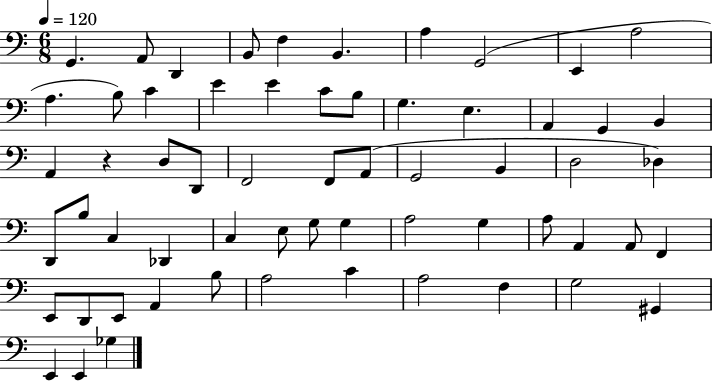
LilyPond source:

{
  \clef bass
  \numericTimeSignature
  \time 6/8
  \key c \major
  \tempo 4 = 120
  g,4. a,8 d,4 | b,8 f4 b,4. | a4 g,2( | e,4 a2 | \break a4. b8) c'4 | e'4 e'4 c'8 b8 | g4. e4. | a,4 g,4 b,4 | \break a,4 r4 d8 d,8 | f,2 f,8 a,8( | g,2 b,4 | d2 des4) | \break d,8 b8 c4 des,4 | c4 e8 g8 g4 | a2 g4 | a8 a,4 a,8 f,4 | \break e,8 d,8 e,8 a,4 b8 | a2 c'4 | a2 f4 | g2 gis,4 | \break e,4 e,4 ges4 | \bar "|."
}